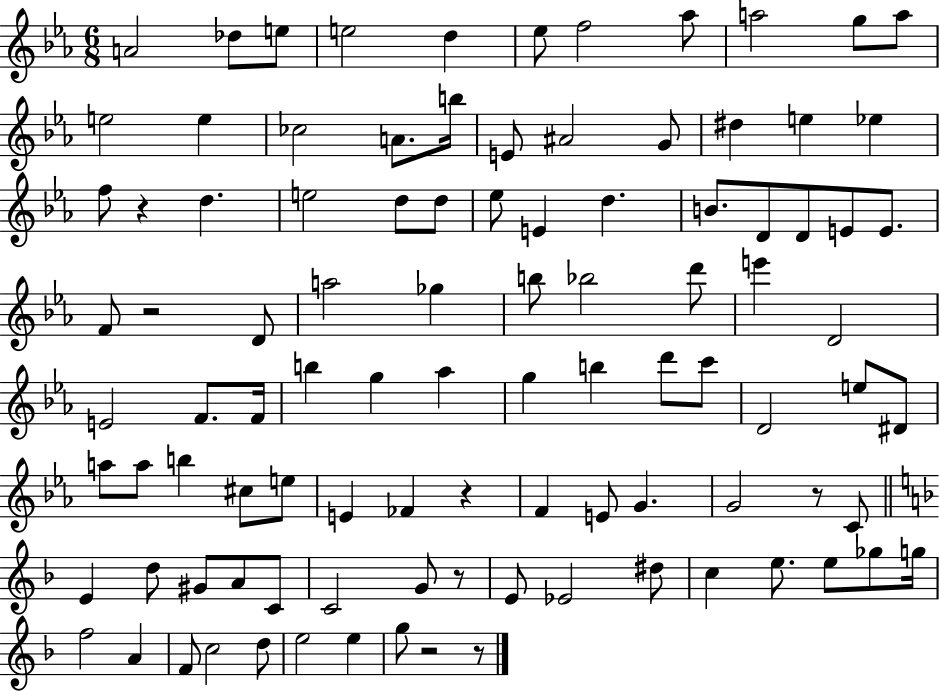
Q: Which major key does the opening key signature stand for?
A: Eb major